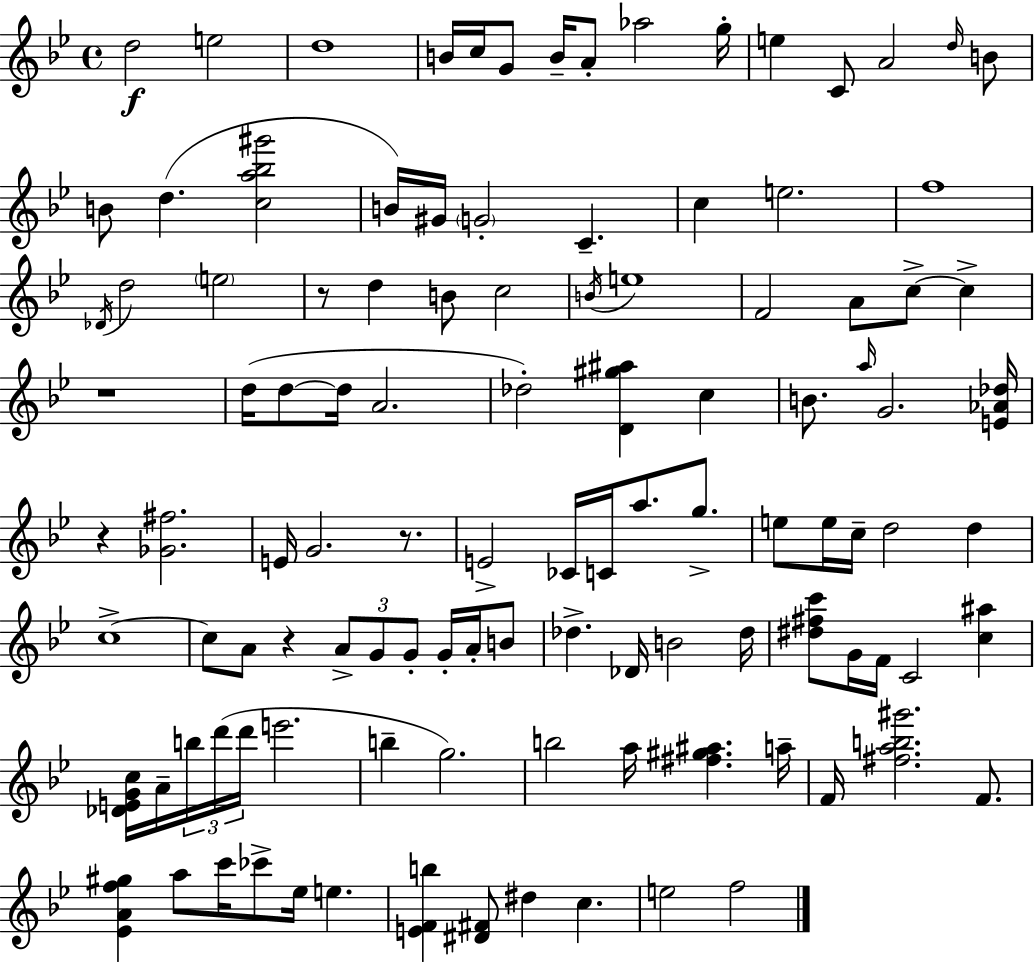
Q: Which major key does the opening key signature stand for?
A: Bb major